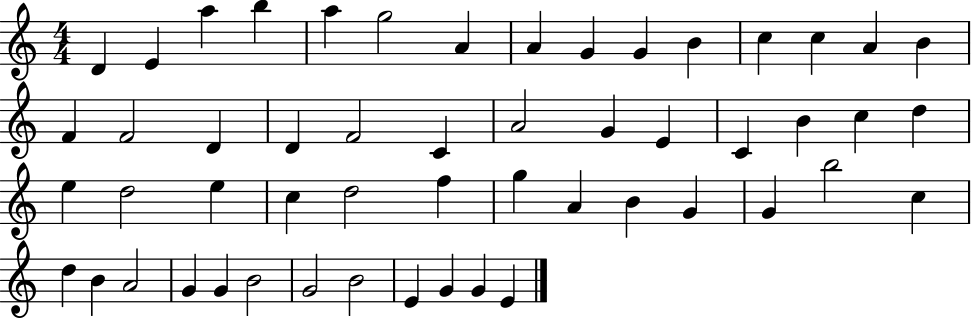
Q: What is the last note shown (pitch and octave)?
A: E4